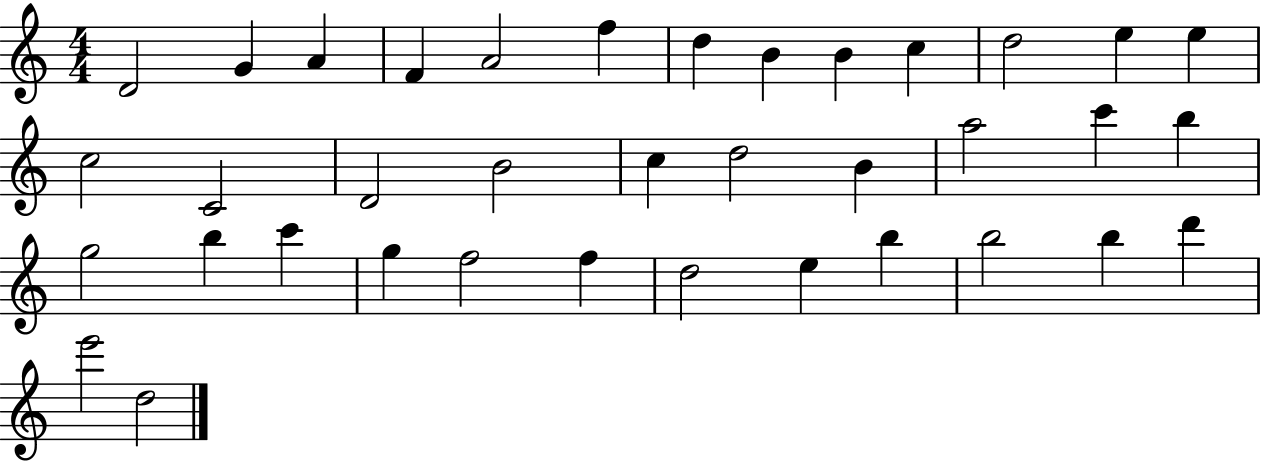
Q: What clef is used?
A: treble